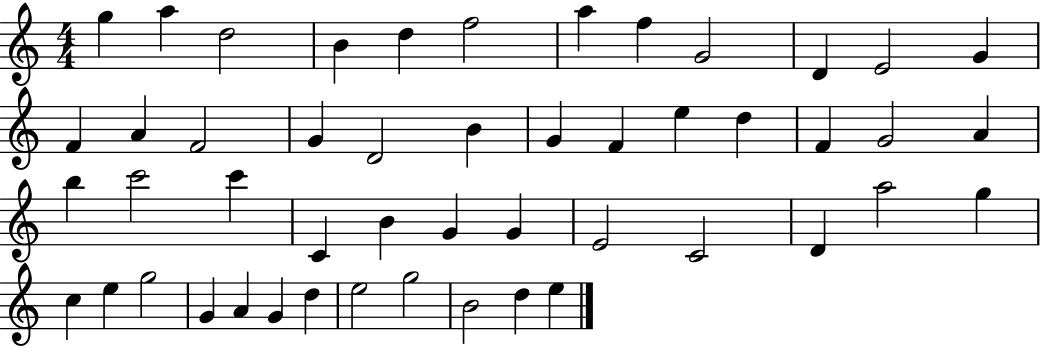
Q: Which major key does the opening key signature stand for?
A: C major